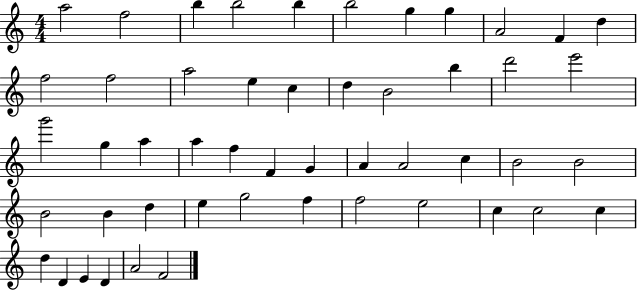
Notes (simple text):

A5/h F5/h B5/q B5/h B5/q B5/h G5/q G5/q A4/h F4/q D5/q F5/h F5/h A5/h E5/q C5/q D5/q B4/h B5/q D6/h E6/h G6/h G5/q A5/q A5/q F5/q F4/q G4/q A4/q A4/h C5/q B4/h B4/h B4/h B4/q D5/q E5/q G5/h F5/q F5/h E5/h C5/q C5/h C5/q D5/q D4/q E4/q D4/q A4/h F4/h